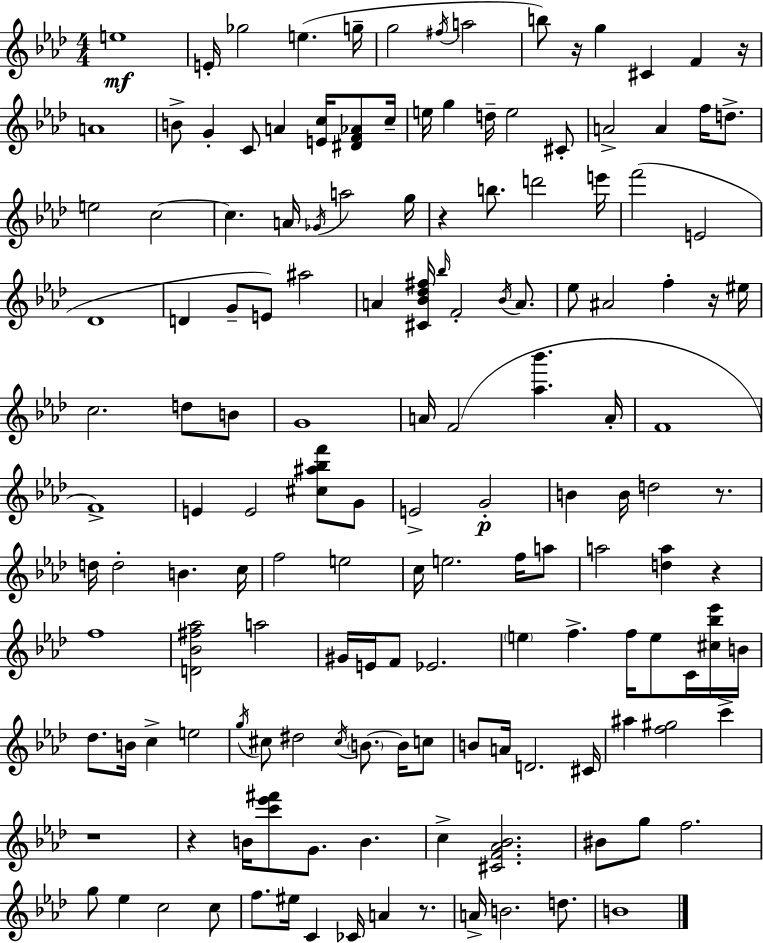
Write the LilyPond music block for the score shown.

{
  \clef treble
  \numericTimeSignature
  \time 4/4
  \key aes \major
  e''1\mf | e'16-. ges''2 e''4.( g''16-- | g''2 \acciaccatura { fis''16 } a''2 | b''8) r16 g''4 cis'4 f'4 r16 | \break a'1 | b'8-> g'4-. c'8 a'4 <e' c''>16 <dis' f' aes'>8 c''16-- | e''16 g''4 d''16-- e''2 cis'8-. | a'2-> a'4 f''16 d''8.-> | \break e''2 c''2~ | c''4. a'16 \acciaccatura { ges'16 } a''2 g''16 | r4 b''8. d'''2 e'''16 | f'''2( e'2 | \break des'1 | d'4 g'8-- e'8) ais''2 | a'4 <cis' bes' des'' fis''>16 \grace { bes''16 } f'2-. \acciaccatura { bes'16 } a'8. | ees''8 ais'2 f''4-. r16 eis''16 | \break c''2. d''8 b'8 | g'1 | a'16 f'2( <aes'' bes'''>4. a'16-. | f'1 | \break f'1->) | e'4 e'2 <cis'' ais'' bes'' f'''>8 g'8 | e'2-> g'2-.\p | b'4 b'16 d''2 r8. | \break d''16 d''2-. b'4. c''16 | f''2 e''2 | c''16 e''2. f''16 a''8 | a''2 <d'' a''>4 r4 | \break f''1 | <d' bes' fis'' aes''>2 a''2 | gis'16 e'16 f'8 ees'2. | \parenthesize e''4 f''4.-> f''16 e''8 c'16 <cis'' bes'' ees'''>16 b'16 | \break des''8. b'16 c''4-> e''2 | \acciaccatura { g''16 } cis''8 dis''2 \acciaccatura { cis''16 } \parenthesize b'8.~ b'16 c''8 | b'8 a'16 d'2. cis'16 | ais''4 <f'' gis''>2 c'''4-> | \break r1 | r4 b'16 <c''' ees''' fis'''>8 g'8. b'4. | c''4-> <cis' f' aes' bes'>2. | bis'8 g''8 f''2. | \break g''8 ees''4 c''2 c''8 | f''8. eis''16 c'4 ces'16 a'4 r8. | a'16-> b'2. d''8. | b'1 | \break \bar "|."
}